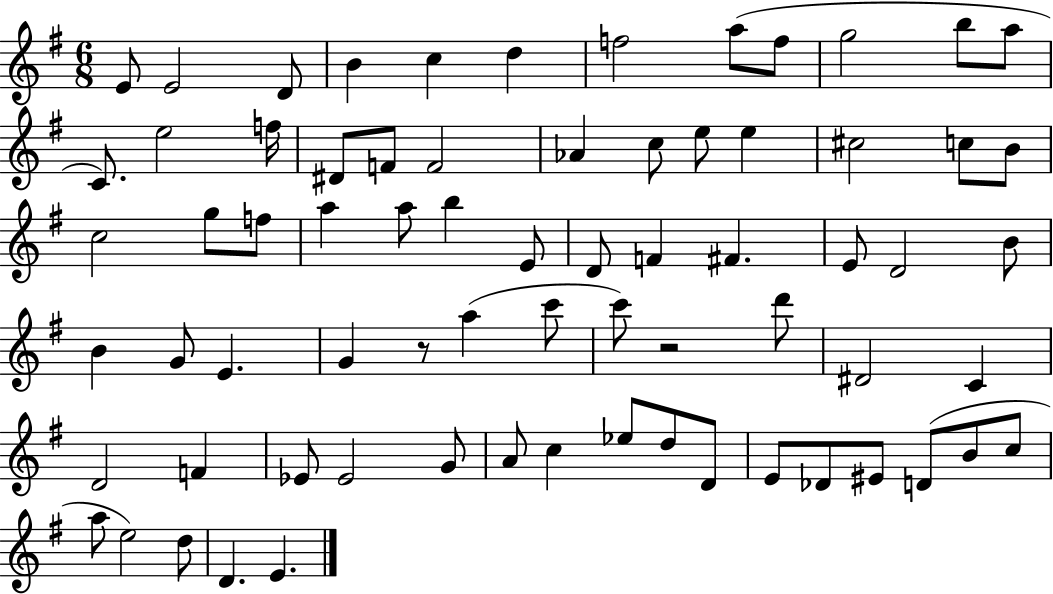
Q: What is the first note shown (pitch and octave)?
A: E4